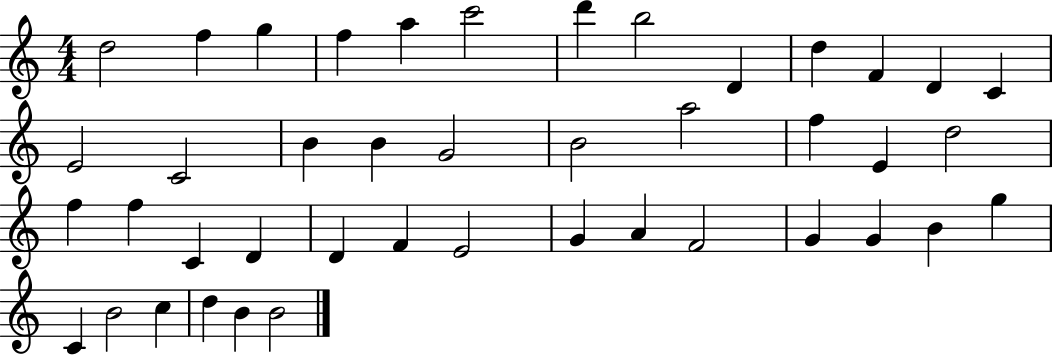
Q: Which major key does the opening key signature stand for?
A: C major